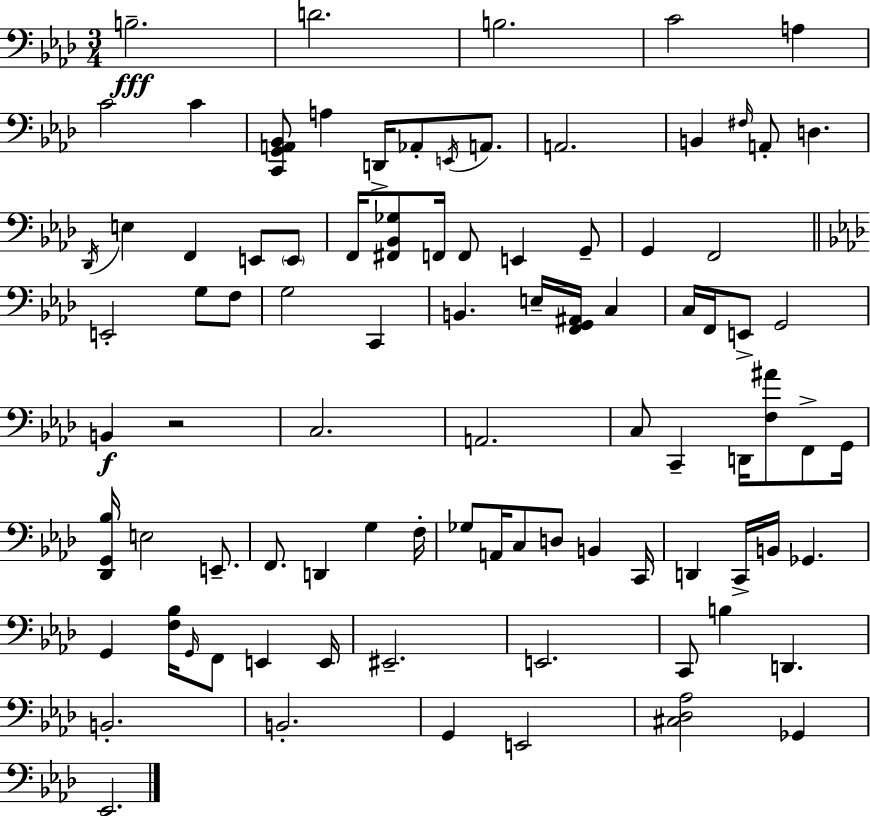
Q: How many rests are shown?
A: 1